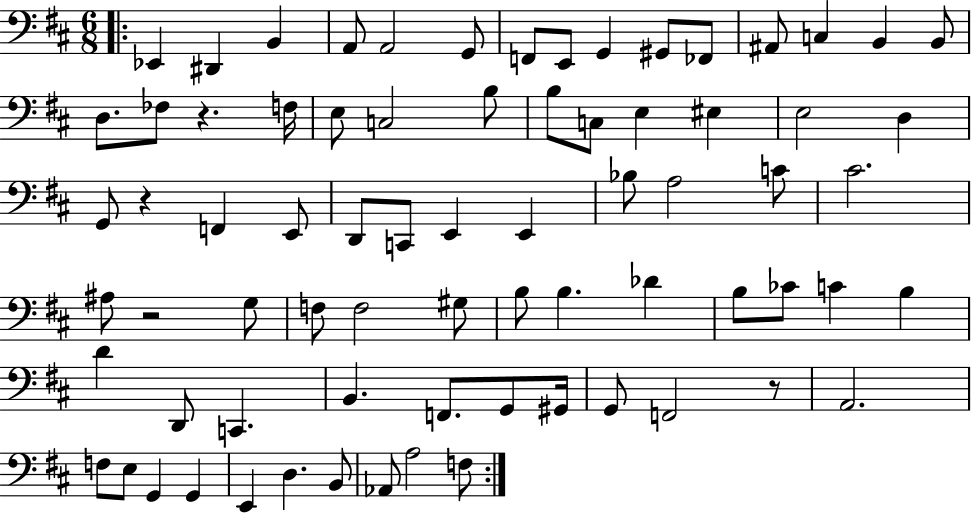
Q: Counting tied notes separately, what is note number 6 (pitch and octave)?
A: G2